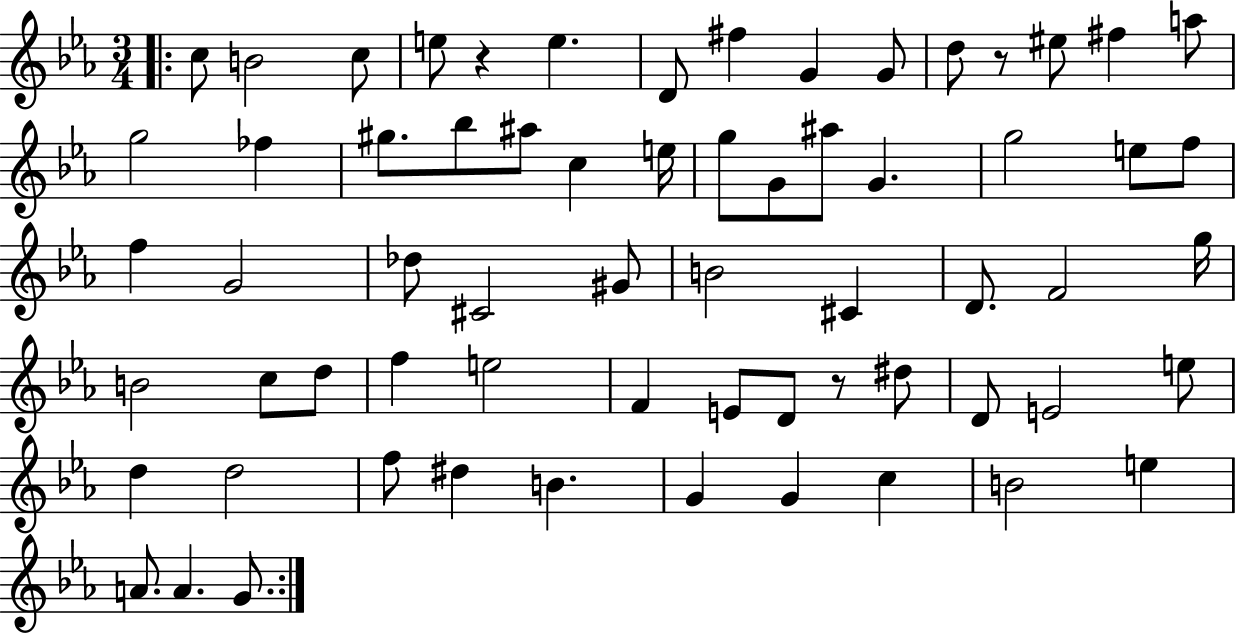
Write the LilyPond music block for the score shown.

{
  \clef treble
  \numericTimeSignature
  \time 3/4
  \key ees \major
  \repeat volta 2 { \bar ".|:" c''8 b'2 c''8 | e''8 r4 e''4. | d'8 fis''4 g'4 g'8 | d''8 r8 eis''8 fis''4 a''8 | \break g''2 fes''4 | gis''8. bes''8 ais''8 c''4 e''16 | g''8 g'8 ais''8 g'4. | g''2 e''8 f''8 | \break f''4 g'2 | des''8 cis'2 gis'8 | b'2 cis'4 | d'8. f'2 g''16 | \break b'2 c''8 d''8 | f''4 e''2 | f'4 e'8 d'8 r8 dis''8 | d'8 e'2 e''8 | \break d''4 d''2 | f''8 dis''4 b'4. | g'4 g'4 c''4 | b'2 e''4 | \break a'8. a'4. g'8. | }
}